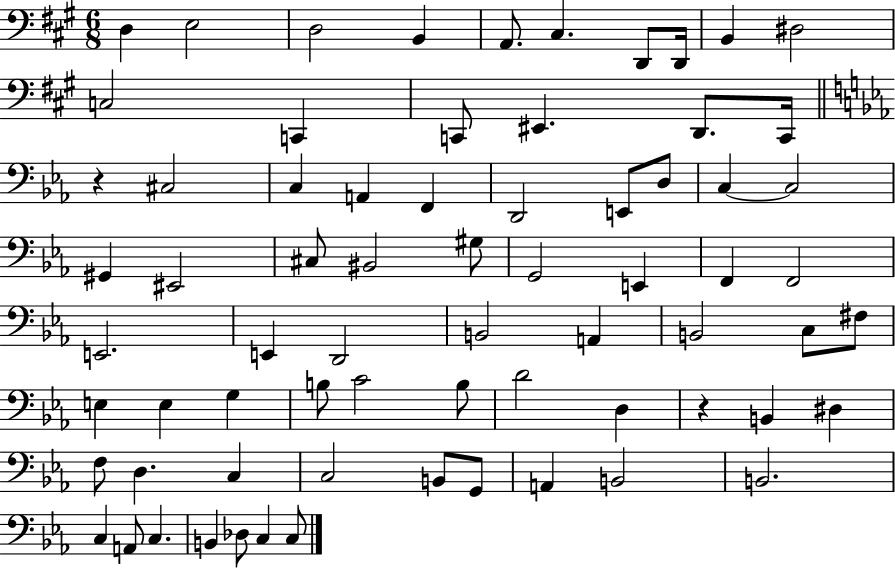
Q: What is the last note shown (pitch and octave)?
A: C3